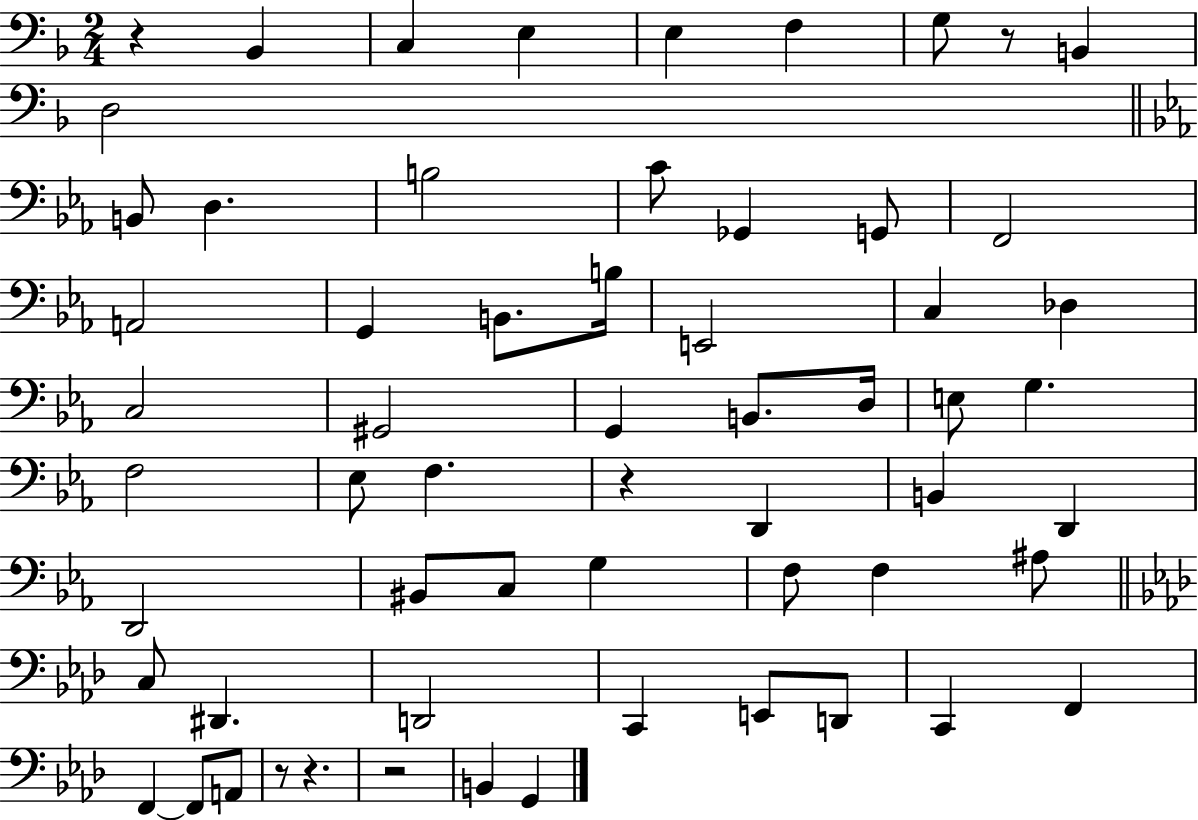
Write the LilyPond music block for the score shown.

{
  \clef bass
  \numericTimeSignature
  \time 2/4
  \key f \major
  r4 bes,4 | c4 e4 | e4 f4 | g8 r8 b,4 | \break d2 | \bar "||" \break \key ees \major b,8 d4. | b2 | c'8 ges,4 g,8 | f,2 | \break a,2 | g,4 b,8. b16 | e,2 | c4 des4 | \break c2 | gis,2 | g,4 b,8. d16 | e8 g4. | \break f2 | ees8 f4. | r4 d,4 | b,4 d,4 | \break d,2 | bis,8 c8 g4 | f8 f4 ais8 | \bar "||" \break \key aes \major c8 dis,4. | d,2 | c,4 e,8 d,8 | c,4 f,4 | \break f,4~ f,8 a,8 | r8 r4. | r2 | b,4 g,4 | \break \bar "|."
}